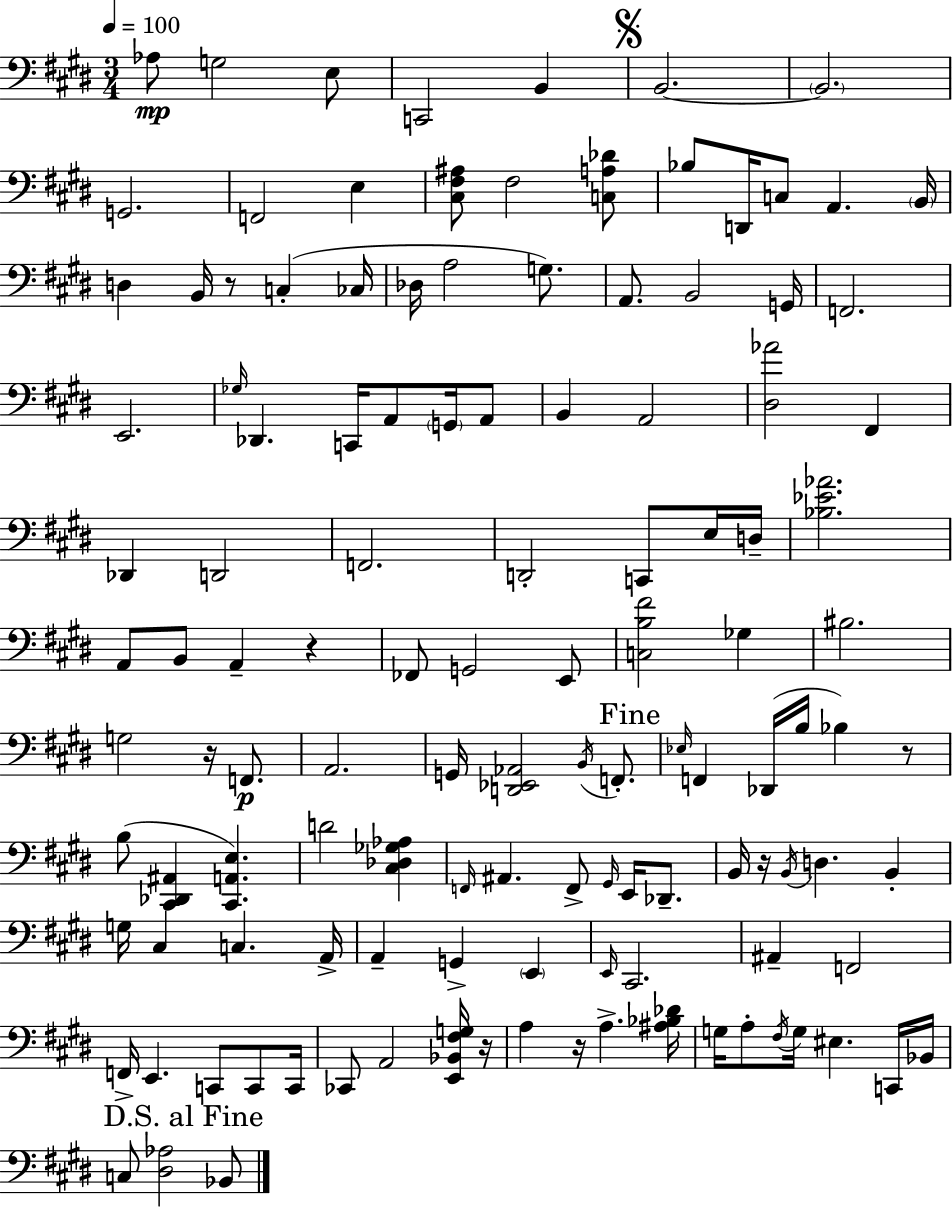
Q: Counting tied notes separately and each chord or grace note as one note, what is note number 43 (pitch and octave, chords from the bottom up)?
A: F2